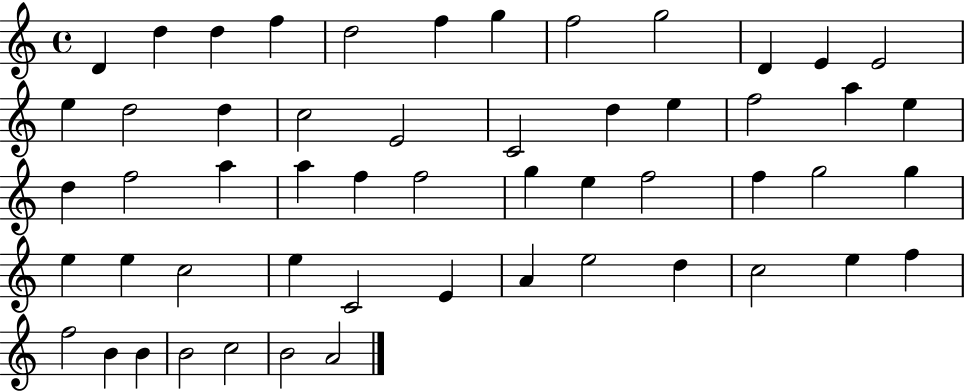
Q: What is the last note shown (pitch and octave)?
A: A4